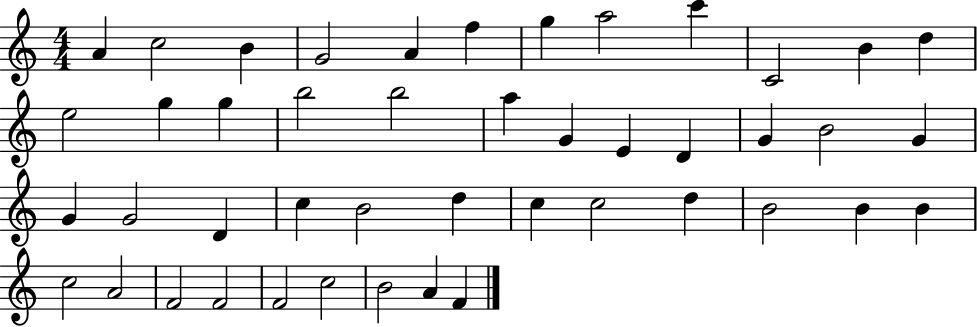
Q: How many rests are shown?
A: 0